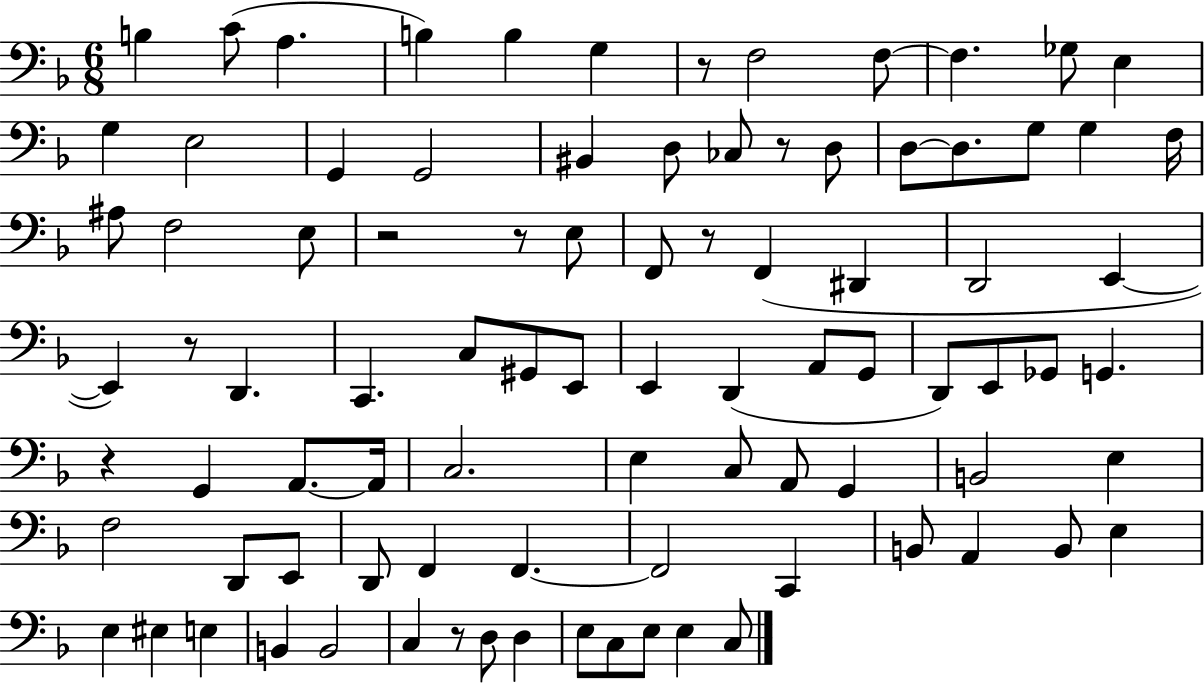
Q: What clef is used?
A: bass